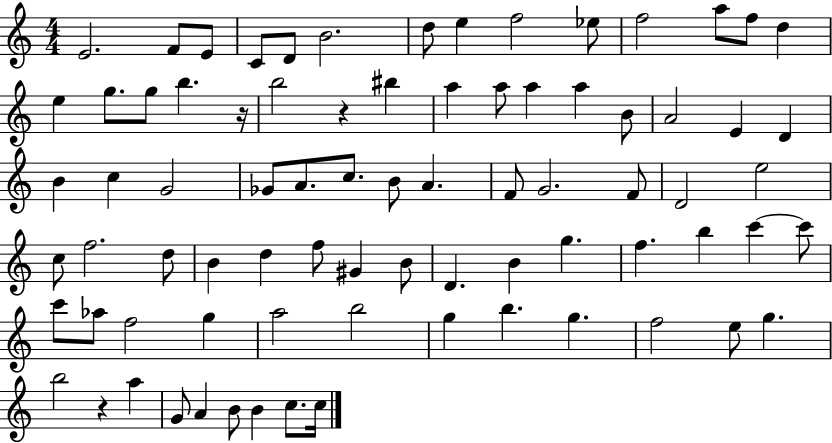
X:1
T:
M:4/4
L:1/8
K:C
E6 F E | C D B6 | d e2 f4 _e | f4 a f d2 |
e2 g3/2 g b3 z/2 | b4 z2 ^b2 | a2 a a2 a2 B | A4 E2 D2 |
B2 c2 G4 | _G A3/2 c3/2 B A3 | F G6 F | D4 e4 |
c f6 d | B2 d2 f ^G2 B | D3 B2 g3 | f3 b2 c'2- c' |
c' _a f4 g2 | a4 b4 | g2 b3 g3 | f4 e g3 |
b4 z2 a2 | G A2 B B2 c3/2 c/2 |]